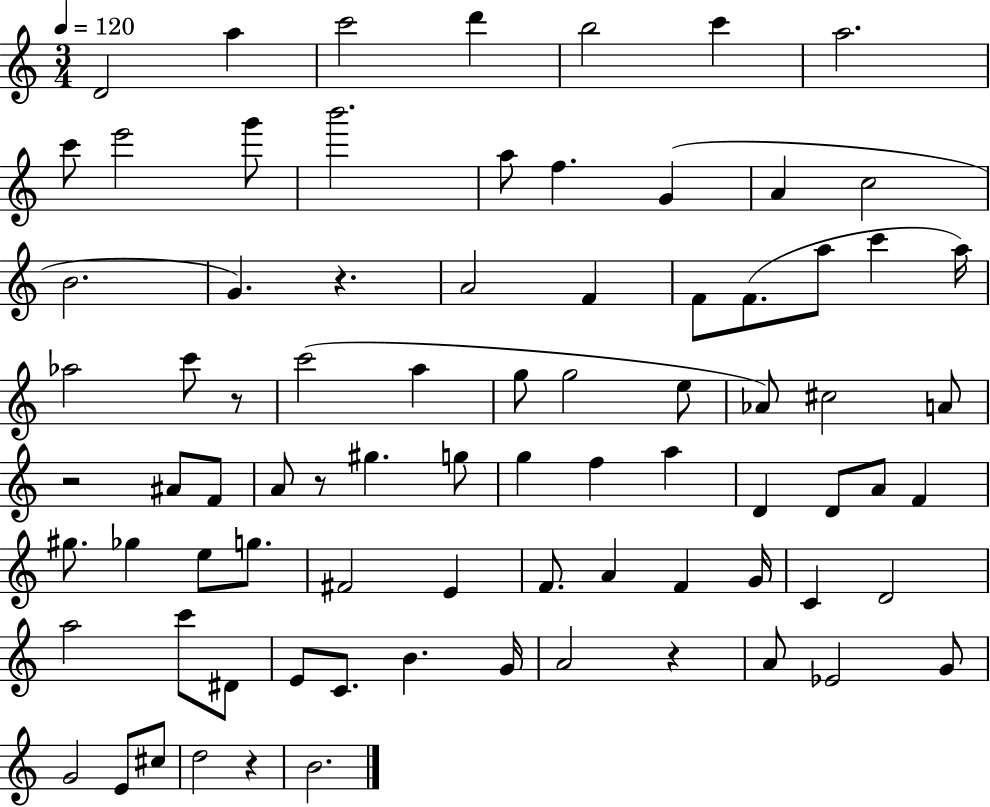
X:1
T:
M:3/4
L:1/8
Q:1/4=120
K:C
D4 a2 | c'4 d'2 | b4 c'2 | a6 |
c' e'4 g' | b'6 | a f3 (G2 | A2 c4 |
B6 | G3) z3 | A4 F2 | F (F3/2 a c'2 a/2) |
_a4 c' z | (c'4 a2 | g g4 e | _A) ^c4 =A |
z4 ^A F | A z ^g3 =g | g2 f2 a2 | D2 D A F2 |
^g3/2 _g2 e =g3/2 | ^F4 E2 | F3/2 A2 F2 G/2 | C2 D4 |
a4 c' ^D | E C3/2 B3 G/2 | A4 z2 | A _E4 G |
G4 E ^c | d4 z2 | B6 |]